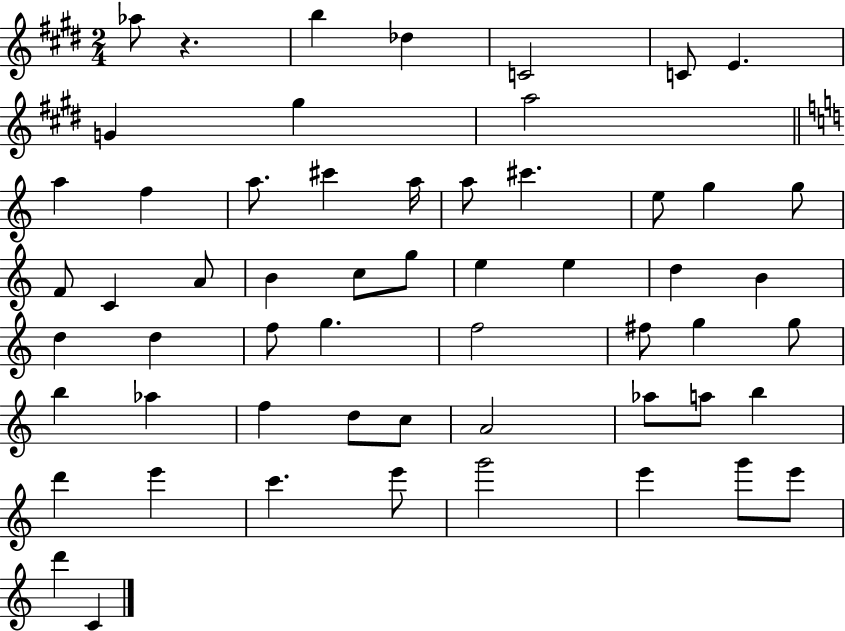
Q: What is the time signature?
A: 2/4